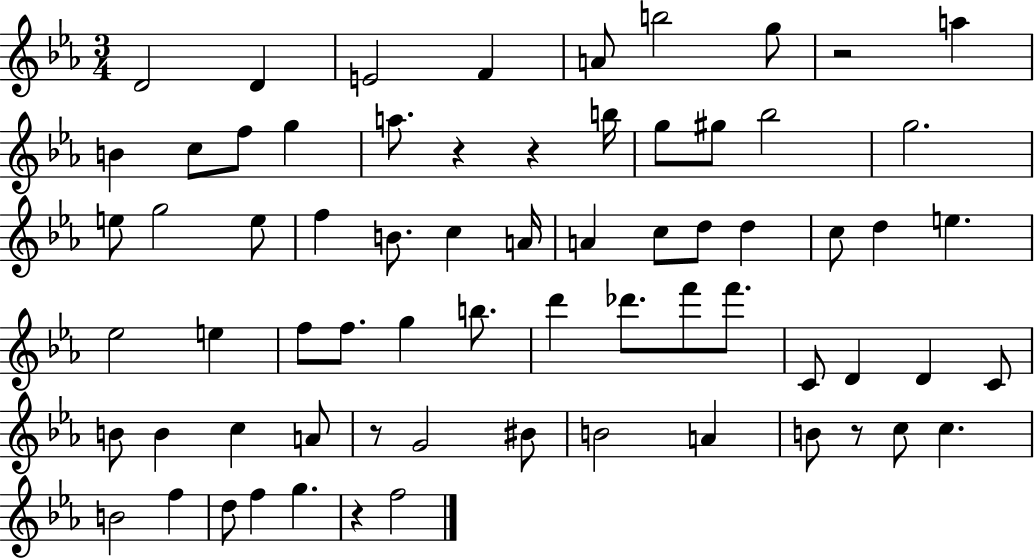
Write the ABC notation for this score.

X:1
T:
M:3/4
L:1/8
K:Eb
D4 D2 | =E4 F2 | =A =b4 g | z4 =a2 |
=B2 c f g2 | =a3/2 z2 z2 =b/2 | g ^g b4 | g6 |
=e g4 =e | f2 =B3/2 c2 =A/2 | =A2 c d d2 | c d2 =e3 |
e4 =e2 | f f3/2 g2 =b3/2 | d'2 _d'3/2 f' f'3/2 | C D2 D2 C |
=B =B2 c2 =A | z G4 ^B | =B4 =A2 | =B z c c3 |
=B4 f2 | d f2 g3 | z2 f4 |]